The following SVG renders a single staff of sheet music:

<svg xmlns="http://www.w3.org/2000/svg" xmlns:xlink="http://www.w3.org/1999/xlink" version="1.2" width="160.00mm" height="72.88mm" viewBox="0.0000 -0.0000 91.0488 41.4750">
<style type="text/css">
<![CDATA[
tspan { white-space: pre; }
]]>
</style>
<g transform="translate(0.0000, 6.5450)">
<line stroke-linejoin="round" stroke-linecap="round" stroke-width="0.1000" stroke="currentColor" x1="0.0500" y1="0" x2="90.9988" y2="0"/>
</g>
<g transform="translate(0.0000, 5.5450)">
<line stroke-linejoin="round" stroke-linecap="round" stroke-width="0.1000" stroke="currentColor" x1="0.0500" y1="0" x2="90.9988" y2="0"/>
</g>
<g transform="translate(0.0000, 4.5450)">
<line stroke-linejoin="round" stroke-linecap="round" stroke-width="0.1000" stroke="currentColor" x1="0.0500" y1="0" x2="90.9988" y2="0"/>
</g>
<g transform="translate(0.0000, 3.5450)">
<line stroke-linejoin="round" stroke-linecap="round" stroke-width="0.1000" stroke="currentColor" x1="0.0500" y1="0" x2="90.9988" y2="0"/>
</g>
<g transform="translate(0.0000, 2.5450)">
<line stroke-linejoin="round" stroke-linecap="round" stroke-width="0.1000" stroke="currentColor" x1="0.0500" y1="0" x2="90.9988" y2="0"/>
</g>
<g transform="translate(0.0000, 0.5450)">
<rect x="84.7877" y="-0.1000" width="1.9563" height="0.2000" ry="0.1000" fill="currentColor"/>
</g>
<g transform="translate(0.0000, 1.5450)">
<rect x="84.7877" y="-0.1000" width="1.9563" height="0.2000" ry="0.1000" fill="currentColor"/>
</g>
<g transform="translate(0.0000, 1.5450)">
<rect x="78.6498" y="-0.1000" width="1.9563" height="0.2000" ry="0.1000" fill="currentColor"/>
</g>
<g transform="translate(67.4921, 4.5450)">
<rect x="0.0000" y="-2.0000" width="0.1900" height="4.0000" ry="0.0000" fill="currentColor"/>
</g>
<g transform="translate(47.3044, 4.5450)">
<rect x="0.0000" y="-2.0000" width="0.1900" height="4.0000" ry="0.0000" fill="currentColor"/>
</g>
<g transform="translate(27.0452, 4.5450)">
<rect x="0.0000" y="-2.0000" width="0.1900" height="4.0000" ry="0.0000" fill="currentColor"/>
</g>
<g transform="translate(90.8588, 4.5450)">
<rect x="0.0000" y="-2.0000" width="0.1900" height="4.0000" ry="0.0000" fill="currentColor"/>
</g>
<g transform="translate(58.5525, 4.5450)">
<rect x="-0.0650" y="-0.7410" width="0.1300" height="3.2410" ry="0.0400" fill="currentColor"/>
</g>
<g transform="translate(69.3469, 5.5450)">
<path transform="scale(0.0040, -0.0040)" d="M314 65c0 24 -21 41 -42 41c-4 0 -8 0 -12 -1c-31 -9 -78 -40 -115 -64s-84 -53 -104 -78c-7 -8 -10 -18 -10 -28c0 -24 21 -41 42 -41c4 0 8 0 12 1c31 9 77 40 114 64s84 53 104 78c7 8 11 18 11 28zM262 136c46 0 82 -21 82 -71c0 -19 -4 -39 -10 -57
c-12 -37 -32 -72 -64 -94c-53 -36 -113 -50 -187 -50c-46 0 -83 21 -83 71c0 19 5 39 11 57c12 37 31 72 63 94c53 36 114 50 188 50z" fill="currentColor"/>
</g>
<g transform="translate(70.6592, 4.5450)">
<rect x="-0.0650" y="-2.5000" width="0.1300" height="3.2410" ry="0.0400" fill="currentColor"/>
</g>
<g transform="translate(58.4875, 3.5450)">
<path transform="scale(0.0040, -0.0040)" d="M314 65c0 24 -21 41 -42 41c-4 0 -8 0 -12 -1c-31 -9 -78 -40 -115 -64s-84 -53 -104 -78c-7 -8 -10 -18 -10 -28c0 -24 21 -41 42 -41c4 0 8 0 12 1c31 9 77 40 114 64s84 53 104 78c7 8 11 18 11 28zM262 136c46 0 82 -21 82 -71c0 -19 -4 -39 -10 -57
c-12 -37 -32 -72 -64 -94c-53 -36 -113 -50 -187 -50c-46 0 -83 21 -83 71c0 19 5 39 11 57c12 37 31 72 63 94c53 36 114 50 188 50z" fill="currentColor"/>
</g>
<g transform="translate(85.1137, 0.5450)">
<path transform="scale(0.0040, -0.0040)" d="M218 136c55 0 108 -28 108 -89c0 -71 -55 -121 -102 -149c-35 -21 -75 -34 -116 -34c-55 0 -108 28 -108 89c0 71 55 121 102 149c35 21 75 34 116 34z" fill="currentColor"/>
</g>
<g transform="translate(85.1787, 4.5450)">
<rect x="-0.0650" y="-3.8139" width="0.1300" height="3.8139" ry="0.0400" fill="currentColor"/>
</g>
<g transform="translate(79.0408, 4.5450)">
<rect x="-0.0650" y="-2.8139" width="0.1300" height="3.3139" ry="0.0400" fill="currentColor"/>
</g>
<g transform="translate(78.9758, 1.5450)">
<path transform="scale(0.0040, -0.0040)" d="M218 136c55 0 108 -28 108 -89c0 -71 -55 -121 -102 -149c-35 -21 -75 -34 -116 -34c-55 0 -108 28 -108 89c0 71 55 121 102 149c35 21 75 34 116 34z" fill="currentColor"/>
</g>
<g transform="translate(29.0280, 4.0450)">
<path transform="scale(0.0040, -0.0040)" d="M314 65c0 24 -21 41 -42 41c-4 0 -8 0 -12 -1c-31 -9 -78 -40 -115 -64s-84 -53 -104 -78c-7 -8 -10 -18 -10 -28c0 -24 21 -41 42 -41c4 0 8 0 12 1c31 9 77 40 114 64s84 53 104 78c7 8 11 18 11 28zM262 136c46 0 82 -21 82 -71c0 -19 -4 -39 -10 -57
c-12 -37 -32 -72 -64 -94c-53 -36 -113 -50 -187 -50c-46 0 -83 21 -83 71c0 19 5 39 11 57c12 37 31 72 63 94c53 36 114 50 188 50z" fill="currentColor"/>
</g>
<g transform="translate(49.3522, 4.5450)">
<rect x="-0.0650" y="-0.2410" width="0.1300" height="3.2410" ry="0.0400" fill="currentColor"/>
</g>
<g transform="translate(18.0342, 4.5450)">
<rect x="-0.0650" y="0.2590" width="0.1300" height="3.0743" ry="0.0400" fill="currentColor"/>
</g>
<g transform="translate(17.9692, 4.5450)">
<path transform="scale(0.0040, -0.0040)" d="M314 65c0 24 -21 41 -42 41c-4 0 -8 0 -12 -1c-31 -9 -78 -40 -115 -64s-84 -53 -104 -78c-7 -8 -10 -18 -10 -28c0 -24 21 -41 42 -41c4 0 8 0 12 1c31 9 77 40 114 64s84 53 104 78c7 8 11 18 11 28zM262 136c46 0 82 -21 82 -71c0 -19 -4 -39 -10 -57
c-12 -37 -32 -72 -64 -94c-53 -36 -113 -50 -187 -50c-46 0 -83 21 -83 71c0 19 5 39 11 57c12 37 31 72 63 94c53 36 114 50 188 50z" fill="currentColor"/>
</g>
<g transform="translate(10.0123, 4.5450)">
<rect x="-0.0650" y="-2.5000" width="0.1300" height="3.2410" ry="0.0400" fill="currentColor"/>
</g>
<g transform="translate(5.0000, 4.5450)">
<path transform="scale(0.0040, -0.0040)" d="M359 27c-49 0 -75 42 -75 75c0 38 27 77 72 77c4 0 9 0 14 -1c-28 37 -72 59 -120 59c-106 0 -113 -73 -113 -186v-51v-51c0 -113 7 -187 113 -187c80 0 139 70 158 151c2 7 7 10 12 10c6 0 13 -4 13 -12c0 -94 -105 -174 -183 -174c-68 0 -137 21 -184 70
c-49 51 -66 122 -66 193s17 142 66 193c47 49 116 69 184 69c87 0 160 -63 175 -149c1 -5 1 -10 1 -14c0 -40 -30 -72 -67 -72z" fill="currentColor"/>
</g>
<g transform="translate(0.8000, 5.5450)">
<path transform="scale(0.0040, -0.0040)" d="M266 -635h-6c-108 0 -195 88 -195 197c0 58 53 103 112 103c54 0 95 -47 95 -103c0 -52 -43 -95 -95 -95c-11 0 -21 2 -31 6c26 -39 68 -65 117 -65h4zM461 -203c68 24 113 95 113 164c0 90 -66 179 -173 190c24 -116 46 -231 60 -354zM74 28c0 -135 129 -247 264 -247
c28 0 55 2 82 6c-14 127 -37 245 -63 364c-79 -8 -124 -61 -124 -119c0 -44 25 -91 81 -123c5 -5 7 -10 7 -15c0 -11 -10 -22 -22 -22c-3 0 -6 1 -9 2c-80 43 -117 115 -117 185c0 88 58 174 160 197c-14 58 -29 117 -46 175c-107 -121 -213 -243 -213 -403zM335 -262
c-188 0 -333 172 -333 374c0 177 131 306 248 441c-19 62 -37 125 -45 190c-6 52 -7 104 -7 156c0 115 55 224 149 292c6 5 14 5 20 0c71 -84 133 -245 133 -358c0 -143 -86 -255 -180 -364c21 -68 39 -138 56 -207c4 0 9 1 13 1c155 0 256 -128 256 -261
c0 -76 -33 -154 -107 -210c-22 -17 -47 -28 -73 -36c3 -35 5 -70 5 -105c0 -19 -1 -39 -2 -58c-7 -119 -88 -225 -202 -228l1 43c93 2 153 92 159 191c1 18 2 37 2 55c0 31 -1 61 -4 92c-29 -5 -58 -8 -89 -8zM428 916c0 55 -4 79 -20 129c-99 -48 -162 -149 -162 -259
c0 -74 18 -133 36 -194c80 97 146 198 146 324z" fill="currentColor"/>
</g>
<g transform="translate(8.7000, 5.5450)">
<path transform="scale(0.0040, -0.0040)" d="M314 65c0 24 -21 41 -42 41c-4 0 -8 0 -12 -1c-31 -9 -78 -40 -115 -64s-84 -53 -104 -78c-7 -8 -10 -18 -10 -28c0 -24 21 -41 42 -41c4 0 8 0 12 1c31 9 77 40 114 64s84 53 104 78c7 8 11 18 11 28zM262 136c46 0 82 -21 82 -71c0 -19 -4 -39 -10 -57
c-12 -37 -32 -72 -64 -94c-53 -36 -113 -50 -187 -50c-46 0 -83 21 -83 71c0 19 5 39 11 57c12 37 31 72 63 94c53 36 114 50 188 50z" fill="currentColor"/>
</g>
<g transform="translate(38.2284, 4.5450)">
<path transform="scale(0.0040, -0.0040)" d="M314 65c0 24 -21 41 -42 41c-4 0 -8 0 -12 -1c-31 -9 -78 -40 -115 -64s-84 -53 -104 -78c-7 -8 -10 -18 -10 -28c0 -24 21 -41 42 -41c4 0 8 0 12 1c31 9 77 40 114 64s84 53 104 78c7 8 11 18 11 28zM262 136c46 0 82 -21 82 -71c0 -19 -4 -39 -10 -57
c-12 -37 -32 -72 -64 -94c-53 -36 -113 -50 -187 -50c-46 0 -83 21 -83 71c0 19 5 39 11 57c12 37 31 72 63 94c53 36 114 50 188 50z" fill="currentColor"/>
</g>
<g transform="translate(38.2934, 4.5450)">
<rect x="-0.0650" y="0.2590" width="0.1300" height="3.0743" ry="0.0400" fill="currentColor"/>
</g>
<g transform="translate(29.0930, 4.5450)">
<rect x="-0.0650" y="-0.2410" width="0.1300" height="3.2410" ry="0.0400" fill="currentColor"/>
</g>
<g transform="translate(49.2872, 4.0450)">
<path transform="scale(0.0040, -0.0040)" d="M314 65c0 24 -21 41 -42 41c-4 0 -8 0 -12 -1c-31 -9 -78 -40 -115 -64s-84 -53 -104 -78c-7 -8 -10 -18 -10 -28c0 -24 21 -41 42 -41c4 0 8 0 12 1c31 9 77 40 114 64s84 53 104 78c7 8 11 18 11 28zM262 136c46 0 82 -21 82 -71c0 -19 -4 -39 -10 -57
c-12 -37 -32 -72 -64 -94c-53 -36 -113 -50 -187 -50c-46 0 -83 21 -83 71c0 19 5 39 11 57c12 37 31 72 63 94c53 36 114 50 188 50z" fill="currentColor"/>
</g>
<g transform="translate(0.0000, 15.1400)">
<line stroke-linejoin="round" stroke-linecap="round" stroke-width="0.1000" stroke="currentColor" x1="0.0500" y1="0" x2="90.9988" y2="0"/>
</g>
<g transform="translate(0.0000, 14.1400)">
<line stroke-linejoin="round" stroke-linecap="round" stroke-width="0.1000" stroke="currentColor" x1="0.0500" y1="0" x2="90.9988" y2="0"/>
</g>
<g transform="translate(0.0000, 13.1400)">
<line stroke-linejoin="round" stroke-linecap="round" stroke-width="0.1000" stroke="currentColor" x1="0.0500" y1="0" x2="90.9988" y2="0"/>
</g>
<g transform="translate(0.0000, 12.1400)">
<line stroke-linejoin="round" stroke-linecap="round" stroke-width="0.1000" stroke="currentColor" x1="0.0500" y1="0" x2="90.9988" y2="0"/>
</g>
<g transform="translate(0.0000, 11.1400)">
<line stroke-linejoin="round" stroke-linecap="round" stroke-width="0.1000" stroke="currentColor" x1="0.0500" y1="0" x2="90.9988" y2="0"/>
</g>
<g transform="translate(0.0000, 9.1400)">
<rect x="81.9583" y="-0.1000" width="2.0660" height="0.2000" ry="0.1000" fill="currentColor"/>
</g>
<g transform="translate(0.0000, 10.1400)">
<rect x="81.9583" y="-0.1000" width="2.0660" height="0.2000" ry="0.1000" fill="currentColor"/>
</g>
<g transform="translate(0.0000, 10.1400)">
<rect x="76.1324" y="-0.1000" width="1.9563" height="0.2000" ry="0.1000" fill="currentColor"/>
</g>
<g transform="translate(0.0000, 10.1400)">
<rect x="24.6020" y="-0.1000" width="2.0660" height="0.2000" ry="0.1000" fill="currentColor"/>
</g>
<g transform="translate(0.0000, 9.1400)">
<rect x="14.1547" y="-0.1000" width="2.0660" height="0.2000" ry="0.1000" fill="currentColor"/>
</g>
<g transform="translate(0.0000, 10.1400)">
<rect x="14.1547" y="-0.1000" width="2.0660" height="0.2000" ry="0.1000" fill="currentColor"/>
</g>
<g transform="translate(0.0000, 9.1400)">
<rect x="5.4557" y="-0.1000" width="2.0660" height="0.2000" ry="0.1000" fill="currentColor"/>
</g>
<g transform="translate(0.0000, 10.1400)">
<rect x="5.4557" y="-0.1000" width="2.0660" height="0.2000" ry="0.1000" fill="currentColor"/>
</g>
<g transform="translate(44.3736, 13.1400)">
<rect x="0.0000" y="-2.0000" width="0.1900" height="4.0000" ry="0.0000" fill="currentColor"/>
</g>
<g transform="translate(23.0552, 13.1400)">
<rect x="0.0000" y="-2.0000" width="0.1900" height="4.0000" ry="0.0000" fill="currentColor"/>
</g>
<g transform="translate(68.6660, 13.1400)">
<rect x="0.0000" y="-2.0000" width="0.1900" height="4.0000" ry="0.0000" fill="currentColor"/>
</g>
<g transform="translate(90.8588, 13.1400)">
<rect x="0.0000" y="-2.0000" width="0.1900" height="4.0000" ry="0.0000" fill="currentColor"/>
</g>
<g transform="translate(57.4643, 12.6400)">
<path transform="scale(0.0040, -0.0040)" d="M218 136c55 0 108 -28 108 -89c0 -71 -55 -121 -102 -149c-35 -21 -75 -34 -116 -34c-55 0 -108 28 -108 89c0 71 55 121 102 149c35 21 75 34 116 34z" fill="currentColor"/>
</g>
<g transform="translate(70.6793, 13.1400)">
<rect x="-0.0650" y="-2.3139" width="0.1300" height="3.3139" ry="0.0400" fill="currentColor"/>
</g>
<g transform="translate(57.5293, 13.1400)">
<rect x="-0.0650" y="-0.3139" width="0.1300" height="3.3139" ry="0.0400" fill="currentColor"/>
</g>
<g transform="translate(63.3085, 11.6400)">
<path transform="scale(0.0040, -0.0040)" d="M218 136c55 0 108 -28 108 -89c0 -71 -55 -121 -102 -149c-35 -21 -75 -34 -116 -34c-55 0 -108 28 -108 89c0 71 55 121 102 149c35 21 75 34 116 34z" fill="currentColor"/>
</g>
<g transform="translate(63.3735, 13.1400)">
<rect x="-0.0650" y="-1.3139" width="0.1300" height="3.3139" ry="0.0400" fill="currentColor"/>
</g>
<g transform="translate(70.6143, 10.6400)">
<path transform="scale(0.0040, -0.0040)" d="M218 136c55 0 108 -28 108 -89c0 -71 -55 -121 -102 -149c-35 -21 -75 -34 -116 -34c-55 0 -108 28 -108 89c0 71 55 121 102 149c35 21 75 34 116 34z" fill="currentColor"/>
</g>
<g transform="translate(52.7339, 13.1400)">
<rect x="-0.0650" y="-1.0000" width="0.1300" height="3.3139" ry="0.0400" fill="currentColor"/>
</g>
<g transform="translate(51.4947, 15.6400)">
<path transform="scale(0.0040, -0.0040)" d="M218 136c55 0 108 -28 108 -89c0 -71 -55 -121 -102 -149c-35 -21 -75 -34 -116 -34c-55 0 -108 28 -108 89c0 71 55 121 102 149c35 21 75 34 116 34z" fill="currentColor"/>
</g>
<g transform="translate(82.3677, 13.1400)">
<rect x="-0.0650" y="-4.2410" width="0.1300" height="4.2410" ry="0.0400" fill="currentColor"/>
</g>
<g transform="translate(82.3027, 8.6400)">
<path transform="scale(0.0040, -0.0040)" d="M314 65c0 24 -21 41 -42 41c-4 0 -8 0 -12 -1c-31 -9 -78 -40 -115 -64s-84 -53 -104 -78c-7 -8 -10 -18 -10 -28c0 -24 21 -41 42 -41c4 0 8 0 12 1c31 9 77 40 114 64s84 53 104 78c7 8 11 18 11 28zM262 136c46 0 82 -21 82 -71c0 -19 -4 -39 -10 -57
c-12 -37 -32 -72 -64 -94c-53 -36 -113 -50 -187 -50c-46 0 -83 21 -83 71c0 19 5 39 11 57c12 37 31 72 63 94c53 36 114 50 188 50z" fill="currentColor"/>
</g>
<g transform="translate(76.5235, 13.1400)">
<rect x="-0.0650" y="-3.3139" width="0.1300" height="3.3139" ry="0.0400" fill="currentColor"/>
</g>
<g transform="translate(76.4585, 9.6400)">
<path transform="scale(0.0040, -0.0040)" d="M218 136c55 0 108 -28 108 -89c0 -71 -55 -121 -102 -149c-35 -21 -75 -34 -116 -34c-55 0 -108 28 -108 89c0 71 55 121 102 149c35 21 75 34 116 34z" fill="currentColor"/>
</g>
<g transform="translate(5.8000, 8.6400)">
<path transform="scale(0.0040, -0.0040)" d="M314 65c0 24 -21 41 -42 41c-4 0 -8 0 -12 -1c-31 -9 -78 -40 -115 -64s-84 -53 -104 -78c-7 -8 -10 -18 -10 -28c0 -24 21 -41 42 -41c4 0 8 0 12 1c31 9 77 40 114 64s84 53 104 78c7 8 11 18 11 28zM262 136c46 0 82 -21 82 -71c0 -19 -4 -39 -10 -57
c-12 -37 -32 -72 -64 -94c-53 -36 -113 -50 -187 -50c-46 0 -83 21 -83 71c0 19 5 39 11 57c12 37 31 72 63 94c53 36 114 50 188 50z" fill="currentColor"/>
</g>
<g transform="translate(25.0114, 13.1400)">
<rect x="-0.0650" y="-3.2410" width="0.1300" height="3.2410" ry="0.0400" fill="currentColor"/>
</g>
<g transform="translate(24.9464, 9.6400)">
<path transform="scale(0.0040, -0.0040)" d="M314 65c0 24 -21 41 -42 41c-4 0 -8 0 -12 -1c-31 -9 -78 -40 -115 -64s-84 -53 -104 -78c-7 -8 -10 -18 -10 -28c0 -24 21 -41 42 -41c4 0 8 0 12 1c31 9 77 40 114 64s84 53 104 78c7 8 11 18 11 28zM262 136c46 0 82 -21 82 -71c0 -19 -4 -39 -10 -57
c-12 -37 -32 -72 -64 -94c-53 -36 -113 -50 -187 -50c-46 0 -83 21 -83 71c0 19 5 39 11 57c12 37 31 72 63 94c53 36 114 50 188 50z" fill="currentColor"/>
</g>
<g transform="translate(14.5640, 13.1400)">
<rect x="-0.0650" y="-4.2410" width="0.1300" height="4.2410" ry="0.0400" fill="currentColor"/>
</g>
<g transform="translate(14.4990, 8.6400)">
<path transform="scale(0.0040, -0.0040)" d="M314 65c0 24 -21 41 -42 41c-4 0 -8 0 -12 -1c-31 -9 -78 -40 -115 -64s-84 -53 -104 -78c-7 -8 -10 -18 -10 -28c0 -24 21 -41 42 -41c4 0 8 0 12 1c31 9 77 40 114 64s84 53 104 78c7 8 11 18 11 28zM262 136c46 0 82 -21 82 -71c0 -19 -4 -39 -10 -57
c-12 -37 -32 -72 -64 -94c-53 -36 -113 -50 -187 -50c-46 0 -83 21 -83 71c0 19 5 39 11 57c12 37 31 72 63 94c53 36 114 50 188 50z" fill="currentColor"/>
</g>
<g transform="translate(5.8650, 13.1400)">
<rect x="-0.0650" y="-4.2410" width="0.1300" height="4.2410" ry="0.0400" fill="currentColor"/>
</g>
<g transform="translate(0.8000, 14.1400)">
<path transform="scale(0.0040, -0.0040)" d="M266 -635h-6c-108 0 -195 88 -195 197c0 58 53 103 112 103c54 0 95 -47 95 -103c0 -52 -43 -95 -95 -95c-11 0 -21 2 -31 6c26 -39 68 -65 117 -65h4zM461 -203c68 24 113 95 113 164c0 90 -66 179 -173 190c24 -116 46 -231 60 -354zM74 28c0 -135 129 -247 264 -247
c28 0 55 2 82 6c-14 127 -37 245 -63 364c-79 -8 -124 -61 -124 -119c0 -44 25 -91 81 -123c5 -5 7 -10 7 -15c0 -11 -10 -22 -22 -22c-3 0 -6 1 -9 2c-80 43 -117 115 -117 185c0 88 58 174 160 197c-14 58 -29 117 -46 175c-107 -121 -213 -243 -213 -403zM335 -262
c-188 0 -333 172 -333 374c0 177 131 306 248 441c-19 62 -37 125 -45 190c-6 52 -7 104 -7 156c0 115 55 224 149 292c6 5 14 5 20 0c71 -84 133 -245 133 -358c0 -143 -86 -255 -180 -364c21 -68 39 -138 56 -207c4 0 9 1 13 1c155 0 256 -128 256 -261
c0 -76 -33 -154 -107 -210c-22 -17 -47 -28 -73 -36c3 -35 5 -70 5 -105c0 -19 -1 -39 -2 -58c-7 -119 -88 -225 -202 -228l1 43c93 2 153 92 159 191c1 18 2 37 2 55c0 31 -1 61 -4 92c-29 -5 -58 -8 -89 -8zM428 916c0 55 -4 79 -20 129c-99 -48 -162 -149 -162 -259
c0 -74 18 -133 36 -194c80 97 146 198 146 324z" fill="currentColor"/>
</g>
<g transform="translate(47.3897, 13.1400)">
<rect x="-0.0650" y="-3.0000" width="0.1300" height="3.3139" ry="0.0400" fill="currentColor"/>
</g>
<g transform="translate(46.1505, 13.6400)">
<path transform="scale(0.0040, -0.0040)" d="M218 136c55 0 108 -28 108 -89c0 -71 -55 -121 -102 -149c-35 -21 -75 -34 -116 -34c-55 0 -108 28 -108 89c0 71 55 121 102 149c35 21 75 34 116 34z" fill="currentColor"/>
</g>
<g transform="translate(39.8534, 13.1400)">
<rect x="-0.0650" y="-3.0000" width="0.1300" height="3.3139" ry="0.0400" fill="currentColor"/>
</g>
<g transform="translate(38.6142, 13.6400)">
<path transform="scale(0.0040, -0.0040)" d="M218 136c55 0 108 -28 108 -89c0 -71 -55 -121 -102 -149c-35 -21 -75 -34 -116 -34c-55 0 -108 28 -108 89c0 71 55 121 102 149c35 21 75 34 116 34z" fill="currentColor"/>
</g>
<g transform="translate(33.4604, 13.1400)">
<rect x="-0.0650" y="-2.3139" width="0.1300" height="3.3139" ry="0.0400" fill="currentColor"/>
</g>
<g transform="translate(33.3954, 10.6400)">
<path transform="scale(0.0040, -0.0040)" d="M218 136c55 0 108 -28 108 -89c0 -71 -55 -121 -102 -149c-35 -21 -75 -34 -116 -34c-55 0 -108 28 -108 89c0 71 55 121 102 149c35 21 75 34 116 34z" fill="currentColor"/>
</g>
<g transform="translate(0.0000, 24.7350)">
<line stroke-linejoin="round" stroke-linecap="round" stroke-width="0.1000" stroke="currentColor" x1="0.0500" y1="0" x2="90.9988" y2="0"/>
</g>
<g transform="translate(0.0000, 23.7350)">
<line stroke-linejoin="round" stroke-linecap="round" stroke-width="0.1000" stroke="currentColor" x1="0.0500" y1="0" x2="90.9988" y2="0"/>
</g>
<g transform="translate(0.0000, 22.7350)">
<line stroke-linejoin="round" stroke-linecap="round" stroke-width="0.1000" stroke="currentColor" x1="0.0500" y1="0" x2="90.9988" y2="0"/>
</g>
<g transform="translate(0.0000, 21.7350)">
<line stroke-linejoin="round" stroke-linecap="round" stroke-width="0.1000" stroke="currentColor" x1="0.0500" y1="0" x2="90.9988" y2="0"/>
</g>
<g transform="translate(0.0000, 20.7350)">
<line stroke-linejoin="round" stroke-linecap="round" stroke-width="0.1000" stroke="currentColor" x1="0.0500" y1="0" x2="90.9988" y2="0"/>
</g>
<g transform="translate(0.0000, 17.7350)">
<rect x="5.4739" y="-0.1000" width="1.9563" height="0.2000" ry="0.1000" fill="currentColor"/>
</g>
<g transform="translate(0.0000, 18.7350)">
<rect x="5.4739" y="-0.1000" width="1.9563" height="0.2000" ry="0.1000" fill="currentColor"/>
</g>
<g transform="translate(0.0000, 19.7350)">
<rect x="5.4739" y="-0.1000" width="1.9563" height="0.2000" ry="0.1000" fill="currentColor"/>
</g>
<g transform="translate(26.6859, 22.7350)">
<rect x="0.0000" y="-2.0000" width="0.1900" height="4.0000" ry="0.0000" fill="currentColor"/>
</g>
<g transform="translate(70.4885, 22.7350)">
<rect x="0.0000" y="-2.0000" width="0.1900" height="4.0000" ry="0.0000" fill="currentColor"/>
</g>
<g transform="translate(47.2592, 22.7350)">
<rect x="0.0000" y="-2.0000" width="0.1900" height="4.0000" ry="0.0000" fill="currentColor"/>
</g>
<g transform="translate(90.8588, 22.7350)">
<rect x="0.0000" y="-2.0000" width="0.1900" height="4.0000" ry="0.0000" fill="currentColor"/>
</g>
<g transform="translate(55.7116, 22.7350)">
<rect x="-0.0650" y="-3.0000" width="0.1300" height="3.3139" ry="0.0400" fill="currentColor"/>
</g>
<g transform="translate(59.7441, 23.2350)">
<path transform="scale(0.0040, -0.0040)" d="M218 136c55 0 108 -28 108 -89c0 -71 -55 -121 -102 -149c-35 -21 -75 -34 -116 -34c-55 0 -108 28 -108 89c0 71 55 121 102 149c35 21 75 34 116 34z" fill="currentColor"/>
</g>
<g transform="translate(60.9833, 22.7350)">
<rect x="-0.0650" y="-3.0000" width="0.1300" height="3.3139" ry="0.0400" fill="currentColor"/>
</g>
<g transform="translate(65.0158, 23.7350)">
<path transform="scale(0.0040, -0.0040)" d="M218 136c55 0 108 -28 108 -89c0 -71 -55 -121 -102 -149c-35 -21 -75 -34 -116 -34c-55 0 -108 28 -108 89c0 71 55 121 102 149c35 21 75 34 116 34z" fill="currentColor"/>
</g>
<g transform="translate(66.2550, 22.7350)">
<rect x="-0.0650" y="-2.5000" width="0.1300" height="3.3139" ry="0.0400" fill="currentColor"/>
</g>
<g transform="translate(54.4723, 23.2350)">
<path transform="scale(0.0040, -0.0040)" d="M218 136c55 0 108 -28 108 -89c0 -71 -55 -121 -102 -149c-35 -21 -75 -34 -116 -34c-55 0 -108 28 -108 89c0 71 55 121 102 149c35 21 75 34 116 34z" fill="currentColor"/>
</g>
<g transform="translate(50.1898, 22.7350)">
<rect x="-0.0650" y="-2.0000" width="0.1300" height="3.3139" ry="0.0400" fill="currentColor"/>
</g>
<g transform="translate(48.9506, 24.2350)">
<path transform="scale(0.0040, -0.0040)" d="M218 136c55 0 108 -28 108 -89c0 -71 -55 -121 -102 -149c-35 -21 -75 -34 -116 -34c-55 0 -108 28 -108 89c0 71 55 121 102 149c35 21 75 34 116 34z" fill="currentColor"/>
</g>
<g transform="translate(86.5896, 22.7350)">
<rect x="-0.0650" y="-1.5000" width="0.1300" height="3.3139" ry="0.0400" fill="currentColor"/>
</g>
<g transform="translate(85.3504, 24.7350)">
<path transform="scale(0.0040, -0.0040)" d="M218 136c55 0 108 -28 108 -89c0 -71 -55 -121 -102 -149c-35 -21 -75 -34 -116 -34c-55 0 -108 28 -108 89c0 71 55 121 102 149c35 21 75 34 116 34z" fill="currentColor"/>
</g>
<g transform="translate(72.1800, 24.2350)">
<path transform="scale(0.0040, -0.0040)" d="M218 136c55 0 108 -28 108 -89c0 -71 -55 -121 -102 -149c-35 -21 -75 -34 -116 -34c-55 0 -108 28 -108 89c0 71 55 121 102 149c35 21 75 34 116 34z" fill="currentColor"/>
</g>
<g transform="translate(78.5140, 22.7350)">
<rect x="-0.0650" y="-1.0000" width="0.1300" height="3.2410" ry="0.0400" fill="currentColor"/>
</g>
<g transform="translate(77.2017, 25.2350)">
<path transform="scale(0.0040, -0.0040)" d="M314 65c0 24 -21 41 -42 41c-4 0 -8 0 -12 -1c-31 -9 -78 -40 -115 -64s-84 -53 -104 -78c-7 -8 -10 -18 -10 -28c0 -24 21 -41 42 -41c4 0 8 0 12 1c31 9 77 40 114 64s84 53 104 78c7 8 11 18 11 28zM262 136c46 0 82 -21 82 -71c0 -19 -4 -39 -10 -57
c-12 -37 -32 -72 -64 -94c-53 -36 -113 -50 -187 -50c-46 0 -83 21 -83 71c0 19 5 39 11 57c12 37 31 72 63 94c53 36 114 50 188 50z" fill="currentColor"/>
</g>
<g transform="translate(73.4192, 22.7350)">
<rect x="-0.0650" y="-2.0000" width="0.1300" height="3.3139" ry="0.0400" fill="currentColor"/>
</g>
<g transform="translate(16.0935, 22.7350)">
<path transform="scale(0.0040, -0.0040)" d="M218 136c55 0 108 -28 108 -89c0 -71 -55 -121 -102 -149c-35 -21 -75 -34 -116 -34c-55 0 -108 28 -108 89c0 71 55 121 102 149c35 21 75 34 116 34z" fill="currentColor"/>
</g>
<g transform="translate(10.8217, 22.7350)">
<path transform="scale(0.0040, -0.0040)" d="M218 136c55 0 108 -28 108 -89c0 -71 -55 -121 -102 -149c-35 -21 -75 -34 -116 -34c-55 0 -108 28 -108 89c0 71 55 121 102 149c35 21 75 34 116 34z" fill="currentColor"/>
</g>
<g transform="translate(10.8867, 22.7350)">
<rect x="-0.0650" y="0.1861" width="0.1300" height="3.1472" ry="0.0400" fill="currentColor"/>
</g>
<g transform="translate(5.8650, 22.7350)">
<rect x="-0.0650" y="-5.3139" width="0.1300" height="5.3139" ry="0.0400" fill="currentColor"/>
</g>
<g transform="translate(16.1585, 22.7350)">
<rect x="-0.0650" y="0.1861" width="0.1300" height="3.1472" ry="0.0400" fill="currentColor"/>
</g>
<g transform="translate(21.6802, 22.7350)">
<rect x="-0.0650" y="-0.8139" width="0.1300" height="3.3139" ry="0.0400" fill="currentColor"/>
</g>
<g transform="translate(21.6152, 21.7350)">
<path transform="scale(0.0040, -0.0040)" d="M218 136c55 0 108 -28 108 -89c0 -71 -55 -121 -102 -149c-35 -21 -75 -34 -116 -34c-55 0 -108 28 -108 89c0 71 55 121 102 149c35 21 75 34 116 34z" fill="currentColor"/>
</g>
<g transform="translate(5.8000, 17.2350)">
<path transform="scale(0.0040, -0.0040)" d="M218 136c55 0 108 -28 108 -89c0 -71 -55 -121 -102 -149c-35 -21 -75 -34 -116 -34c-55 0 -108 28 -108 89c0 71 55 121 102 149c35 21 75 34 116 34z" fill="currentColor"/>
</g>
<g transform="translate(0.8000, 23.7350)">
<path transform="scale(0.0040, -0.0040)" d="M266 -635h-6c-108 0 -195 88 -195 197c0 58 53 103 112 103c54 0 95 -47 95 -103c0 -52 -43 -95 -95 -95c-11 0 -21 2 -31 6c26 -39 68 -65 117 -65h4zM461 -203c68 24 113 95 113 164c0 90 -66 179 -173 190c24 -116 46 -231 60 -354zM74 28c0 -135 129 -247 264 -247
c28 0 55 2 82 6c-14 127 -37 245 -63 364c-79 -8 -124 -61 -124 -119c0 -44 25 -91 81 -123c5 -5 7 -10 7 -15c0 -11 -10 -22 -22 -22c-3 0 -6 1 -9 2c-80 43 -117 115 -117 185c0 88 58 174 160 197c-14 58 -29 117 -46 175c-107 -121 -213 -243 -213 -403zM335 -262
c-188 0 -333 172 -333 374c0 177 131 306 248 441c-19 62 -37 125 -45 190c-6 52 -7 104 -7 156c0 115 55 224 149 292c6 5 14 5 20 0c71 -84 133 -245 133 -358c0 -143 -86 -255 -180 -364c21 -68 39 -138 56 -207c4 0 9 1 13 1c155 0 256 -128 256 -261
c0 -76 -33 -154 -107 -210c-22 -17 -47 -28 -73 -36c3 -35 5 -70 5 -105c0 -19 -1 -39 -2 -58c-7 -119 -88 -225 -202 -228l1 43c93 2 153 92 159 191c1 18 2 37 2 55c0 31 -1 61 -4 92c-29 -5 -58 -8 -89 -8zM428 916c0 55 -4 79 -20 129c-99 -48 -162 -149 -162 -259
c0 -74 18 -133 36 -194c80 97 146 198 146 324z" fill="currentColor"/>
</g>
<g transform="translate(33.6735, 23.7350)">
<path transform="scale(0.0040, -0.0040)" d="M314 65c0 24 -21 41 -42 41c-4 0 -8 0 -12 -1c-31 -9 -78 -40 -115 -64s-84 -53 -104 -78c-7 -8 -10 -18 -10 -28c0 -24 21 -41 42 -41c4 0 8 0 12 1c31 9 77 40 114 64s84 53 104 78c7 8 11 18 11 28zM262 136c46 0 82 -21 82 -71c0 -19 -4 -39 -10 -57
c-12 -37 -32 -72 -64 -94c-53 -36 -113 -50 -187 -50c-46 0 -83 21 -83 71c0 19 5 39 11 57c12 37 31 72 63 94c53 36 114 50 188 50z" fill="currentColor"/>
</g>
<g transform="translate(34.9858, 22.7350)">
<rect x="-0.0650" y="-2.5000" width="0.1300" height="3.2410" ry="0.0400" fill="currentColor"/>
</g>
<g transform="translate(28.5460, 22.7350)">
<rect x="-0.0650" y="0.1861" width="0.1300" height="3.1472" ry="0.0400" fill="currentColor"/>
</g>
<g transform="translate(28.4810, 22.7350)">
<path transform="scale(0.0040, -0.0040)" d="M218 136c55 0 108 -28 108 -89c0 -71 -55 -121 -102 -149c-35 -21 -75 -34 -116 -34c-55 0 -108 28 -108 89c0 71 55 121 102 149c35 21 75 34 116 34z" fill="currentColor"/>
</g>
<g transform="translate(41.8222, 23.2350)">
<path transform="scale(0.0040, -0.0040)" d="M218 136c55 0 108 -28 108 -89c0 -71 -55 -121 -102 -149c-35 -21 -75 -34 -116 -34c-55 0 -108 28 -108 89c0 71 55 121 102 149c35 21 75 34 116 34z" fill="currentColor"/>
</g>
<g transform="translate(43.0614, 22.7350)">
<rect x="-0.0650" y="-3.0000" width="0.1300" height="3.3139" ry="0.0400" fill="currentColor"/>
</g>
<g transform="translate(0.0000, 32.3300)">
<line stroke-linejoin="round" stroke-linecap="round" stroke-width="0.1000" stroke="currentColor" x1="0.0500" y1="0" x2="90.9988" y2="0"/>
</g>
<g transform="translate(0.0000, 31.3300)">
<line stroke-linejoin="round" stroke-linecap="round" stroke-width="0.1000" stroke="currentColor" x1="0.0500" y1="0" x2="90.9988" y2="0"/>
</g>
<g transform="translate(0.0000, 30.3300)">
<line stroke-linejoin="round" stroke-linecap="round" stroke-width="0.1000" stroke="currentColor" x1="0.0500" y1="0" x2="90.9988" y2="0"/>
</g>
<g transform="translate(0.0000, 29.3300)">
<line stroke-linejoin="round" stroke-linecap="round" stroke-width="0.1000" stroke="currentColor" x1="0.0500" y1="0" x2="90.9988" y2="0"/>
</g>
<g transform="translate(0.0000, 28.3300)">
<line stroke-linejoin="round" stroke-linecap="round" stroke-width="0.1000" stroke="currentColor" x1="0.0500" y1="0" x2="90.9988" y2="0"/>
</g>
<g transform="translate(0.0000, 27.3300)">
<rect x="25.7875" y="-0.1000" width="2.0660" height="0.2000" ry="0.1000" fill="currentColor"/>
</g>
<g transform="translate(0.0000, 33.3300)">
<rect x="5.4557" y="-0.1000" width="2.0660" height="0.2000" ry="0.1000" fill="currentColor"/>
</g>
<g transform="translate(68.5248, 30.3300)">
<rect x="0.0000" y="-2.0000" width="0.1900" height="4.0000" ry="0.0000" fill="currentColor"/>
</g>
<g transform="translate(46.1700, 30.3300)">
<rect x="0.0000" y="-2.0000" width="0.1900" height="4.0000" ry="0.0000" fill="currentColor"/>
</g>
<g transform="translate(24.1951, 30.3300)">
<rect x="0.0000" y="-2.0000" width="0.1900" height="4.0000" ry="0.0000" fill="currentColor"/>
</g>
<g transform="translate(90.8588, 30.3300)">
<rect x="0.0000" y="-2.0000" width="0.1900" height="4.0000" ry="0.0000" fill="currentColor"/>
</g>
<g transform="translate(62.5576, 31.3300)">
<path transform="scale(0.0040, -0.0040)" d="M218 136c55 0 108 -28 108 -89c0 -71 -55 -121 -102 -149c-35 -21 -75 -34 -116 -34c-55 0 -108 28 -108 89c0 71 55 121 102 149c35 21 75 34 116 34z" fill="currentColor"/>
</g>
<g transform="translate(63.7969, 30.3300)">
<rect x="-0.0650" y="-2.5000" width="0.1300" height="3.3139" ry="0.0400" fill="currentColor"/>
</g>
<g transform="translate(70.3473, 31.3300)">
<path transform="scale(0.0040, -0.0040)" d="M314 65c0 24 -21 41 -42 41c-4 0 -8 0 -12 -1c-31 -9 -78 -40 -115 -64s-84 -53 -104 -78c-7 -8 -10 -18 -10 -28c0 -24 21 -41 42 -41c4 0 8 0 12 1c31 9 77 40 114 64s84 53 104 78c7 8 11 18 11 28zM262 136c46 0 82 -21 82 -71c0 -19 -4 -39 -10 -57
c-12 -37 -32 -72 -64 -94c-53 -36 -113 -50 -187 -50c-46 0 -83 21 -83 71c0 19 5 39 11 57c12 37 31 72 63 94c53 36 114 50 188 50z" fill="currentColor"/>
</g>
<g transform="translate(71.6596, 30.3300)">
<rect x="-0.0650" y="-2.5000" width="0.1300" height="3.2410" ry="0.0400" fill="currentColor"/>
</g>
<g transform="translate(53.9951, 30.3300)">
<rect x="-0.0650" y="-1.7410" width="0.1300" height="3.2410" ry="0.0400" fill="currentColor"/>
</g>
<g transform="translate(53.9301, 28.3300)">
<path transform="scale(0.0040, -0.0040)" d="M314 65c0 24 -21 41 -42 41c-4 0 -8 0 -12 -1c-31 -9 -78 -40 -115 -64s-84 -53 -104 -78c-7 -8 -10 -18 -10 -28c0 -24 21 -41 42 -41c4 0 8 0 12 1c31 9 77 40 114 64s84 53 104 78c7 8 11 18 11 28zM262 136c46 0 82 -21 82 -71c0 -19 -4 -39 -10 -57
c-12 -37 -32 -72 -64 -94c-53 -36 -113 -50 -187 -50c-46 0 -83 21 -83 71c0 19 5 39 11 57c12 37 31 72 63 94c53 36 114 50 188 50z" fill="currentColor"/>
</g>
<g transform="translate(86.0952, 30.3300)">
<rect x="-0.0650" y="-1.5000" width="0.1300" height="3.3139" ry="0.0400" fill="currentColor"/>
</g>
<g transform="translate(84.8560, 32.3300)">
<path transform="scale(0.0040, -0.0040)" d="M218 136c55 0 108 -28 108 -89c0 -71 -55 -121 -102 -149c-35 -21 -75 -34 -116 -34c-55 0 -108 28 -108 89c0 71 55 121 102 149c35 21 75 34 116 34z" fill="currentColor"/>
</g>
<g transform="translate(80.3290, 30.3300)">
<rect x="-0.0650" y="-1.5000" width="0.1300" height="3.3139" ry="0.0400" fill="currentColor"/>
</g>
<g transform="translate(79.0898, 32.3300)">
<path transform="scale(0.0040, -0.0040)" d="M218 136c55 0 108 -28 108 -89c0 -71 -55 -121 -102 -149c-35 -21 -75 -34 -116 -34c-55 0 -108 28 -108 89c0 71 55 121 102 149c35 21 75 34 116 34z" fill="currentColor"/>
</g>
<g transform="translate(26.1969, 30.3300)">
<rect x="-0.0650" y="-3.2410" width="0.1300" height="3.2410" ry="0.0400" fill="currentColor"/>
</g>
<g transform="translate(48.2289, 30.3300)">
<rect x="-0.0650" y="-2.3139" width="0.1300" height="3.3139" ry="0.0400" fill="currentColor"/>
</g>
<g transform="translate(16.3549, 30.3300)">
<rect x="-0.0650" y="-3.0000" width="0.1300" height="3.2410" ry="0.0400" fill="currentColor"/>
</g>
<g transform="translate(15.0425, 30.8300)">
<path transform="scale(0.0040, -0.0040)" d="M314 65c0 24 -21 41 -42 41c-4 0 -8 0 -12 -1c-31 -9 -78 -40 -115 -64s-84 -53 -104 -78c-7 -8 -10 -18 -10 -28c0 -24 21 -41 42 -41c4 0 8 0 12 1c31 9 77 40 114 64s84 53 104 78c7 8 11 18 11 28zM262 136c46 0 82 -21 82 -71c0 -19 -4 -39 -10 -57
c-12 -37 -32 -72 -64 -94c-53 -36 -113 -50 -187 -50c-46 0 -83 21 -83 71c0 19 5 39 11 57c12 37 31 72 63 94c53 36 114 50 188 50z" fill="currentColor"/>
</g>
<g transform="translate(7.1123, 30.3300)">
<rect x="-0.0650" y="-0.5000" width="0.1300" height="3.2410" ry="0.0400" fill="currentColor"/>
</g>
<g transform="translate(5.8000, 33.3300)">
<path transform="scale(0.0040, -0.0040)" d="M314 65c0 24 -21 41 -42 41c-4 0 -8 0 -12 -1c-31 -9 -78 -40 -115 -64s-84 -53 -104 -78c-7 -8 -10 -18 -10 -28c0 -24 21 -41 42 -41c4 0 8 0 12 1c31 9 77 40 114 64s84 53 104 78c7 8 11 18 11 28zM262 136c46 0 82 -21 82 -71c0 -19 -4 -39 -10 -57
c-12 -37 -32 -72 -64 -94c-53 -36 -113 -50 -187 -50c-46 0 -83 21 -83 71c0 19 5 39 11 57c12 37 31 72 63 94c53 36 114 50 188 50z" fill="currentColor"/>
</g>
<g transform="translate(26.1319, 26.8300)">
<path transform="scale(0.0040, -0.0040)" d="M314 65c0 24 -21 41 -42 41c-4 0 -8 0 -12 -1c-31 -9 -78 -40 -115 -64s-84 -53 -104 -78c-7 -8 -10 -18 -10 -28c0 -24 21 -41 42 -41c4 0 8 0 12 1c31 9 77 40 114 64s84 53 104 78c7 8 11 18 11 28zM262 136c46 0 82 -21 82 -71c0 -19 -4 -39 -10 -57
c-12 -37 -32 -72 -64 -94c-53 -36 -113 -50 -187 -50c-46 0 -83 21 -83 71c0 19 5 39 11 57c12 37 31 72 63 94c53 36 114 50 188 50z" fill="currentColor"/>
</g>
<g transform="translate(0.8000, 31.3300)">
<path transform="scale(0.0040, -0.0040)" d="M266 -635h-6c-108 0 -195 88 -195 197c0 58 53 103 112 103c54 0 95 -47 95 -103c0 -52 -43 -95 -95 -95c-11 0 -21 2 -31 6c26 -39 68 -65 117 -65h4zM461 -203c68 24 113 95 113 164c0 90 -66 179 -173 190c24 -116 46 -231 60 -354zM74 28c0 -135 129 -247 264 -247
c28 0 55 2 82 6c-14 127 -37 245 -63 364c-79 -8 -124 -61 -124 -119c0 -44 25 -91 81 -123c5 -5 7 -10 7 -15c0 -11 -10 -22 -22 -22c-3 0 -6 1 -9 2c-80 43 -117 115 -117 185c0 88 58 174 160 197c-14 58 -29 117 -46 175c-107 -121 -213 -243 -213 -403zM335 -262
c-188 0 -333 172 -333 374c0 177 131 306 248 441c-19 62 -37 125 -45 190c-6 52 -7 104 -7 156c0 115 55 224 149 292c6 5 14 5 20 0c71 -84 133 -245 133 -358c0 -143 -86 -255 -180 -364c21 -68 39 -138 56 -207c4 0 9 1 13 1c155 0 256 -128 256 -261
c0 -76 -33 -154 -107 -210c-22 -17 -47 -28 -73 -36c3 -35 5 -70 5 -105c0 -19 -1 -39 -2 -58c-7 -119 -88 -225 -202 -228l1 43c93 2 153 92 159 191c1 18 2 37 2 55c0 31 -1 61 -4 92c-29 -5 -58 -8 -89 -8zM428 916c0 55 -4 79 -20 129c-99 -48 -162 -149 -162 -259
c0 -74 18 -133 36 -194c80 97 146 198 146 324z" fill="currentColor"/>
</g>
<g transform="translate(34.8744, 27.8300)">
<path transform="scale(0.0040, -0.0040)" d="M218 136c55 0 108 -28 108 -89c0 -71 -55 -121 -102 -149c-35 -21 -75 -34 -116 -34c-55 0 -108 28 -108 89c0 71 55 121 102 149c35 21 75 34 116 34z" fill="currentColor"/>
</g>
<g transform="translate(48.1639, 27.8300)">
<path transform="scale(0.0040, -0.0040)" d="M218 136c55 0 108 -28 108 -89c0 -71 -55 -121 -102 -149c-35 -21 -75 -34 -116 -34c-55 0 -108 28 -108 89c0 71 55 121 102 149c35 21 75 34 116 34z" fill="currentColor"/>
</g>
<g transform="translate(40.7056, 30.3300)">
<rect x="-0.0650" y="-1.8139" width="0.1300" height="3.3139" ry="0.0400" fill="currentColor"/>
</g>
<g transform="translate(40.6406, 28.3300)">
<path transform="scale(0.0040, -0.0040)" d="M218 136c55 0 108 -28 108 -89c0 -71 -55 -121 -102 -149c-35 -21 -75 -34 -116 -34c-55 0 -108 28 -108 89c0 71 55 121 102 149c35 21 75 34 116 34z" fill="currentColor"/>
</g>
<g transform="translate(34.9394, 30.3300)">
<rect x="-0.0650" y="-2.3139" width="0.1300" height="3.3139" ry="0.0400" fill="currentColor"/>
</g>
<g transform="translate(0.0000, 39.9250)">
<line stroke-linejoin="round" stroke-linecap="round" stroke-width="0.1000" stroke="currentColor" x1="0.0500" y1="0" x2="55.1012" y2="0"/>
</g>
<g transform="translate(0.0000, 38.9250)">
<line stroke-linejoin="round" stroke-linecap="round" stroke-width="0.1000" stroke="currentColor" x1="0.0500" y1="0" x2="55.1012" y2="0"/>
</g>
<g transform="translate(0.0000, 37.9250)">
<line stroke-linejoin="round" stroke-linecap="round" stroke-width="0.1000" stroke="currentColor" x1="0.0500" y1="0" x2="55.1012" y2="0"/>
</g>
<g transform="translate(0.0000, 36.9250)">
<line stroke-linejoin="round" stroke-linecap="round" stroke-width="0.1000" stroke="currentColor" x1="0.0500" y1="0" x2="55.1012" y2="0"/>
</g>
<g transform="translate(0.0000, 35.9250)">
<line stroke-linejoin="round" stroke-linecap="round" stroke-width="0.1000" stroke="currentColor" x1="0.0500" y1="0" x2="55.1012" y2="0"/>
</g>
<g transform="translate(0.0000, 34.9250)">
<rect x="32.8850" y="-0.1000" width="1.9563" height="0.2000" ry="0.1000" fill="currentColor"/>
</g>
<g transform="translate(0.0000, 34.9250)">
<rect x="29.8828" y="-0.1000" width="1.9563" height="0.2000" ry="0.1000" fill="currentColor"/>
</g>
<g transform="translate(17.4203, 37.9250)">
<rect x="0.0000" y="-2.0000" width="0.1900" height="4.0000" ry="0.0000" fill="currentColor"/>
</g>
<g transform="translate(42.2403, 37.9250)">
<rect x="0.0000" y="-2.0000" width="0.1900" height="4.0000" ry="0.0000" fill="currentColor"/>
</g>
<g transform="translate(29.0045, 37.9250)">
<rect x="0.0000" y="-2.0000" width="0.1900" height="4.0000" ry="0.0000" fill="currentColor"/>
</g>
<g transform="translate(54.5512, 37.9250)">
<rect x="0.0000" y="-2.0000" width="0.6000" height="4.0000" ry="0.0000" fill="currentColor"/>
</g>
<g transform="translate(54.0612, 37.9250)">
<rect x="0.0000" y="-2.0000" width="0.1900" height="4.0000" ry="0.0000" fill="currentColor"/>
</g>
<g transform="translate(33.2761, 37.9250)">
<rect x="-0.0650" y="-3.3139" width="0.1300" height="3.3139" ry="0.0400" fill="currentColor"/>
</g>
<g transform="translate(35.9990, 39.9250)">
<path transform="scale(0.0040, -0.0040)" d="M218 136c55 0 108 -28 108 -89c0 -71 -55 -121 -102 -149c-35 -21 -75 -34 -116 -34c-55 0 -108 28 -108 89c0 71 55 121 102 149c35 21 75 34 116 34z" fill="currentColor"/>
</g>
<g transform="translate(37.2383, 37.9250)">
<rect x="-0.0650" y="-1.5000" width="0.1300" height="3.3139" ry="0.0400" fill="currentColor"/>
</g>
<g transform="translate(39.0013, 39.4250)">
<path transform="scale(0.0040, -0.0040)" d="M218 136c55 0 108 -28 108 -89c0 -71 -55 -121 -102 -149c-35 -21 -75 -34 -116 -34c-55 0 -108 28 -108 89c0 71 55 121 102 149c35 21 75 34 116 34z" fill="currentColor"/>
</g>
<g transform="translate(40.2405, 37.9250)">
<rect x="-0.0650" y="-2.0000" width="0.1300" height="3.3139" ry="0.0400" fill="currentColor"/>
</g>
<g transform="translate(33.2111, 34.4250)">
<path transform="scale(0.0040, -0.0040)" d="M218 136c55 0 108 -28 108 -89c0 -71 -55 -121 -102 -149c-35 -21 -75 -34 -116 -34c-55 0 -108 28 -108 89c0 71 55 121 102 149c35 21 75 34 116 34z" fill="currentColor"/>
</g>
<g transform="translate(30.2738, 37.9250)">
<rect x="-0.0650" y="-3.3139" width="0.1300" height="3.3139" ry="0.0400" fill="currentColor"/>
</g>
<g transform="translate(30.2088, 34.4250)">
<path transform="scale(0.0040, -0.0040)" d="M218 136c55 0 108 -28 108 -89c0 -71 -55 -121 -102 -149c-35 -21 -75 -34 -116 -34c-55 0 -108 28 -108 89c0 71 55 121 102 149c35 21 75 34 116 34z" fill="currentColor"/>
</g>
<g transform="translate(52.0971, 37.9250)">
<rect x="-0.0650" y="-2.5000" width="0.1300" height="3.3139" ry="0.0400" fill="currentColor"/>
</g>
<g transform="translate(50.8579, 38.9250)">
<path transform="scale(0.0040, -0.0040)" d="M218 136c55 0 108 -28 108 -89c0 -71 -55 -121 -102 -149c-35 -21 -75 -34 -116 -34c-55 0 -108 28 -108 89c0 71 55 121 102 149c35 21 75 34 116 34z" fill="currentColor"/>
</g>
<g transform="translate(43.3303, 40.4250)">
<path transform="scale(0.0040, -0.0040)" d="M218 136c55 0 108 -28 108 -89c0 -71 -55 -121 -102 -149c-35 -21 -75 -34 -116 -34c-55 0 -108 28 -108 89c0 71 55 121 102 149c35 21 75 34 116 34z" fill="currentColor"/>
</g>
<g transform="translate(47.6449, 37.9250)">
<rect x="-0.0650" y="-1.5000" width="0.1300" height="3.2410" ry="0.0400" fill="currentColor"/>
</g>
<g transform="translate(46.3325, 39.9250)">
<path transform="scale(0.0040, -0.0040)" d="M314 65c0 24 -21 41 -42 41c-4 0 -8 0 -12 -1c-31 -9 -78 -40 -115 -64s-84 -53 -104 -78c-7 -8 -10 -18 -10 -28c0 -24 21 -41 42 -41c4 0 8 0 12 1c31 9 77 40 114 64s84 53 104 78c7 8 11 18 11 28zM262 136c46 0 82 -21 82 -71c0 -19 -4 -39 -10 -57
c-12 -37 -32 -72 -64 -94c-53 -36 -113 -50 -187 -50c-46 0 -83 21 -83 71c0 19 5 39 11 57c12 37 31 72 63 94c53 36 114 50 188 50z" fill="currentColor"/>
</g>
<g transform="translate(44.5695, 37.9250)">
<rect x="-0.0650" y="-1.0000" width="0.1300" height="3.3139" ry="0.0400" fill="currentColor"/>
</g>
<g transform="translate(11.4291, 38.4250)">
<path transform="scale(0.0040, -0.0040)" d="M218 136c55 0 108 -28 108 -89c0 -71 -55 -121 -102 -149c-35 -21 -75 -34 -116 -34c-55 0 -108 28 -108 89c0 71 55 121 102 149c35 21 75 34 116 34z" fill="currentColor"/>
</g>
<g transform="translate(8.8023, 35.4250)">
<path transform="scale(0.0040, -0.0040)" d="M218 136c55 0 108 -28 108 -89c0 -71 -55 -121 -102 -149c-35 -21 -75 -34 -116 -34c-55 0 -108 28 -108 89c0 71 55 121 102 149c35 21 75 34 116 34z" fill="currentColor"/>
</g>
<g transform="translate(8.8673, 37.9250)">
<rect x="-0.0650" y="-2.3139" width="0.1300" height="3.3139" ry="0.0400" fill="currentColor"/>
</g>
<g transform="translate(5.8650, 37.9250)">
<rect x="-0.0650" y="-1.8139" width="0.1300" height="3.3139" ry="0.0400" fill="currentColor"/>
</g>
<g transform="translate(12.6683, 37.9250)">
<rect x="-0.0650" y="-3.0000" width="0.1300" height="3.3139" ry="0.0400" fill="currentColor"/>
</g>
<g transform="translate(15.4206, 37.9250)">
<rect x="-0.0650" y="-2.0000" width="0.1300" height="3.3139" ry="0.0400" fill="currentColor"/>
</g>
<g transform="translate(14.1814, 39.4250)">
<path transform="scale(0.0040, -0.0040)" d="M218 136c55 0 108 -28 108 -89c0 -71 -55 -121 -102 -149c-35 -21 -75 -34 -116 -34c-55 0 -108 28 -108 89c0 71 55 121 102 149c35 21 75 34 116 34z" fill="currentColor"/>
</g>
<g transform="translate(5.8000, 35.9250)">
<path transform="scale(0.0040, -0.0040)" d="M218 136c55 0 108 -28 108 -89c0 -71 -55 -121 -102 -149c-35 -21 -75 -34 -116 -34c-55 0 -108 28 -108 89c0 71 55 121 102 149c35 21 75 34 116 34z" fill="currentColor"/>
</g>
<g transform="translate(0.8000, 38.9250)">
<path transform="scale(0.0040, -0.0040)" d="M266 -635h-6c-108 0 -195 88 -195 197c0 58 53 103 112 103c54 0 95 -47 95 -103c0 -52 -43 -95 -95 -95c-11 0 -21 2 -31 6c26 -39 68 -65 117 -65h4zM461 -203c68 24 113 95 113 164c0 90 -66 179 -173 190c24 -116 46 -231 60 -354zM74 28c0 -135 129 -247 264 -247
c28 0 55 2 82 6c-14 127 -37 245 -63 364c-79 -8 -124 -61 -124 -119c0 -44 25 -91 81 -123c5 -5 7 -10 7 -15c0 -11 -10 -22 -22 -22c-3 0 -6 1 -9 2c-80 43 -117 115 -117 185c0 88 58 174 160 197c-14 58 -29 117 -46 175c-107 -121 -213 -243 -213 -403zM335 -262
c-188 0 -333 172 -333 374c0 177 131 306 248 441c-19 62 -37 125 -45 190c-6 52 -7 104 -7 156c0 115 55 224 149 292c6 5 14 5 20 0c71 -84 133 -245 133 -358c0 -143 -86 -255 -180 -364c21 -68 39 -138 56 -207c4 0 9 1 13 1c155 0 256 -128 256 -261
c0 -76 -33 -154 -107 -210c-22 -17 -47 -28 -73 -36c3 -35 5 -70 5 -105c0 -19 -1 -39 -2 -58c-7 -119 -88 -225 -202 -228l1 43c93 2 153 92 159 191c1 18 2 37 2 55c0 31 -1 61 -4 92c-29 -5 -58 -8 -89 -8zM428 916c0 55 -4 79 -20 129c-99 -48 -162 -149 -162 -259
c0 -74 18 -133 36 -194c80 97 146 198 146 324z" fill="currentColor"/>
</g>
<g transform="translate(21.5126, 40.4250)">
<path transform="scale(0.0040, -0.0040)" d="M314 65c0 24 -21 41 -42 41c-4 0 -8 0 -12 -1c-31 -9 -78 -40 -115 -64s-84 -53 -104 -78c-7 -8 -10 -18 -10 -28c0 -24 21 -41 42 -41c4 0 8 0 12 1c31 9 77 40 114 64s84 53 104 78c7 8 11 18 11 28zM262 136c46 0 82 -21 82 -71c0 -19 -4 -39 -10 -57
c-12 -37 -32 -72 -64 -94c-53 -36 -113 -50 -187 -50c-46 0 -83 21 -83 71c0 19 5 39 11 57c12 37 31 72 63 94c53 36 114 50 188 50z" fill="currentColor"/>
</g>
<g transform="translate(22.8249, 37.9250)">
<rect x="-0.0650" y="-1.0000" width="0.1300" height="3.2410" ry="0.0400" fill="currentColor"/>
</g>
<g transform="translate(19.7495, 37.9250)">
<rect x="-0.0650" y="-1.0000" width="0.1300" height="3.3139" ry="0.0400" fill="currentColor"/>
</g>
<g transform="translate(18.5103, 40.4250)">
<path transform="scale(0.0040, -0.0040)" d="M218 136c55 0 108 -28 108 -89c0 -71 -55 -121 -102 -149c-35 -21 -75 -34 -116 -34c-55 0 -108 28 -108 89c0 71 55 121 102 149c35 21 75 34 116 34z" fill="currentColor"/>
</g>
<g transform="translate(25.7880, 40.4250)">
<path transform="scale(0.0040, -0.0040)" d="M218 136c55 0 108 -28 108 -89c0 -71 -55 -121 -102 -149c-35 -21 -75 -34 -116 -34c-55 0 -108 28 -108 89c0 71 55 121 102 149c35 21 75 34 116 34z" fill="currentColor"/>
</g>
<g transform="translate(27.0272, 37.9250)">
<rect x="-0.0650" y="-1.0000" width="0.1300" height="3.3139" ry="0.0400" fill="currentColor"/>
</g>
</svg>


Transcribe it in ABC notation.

X:1
T:
M:C
L:1/8
K:C
G4 B4 | c4 B4 | c4 d4 | G4 a2 c'2 |
d'4 d'4 | b4 g2 A2 | A2 D2 c2 e2 | g2 b2 d'4 |
f'2 B2 B2 d2 | B2 G4 A2 | F2 A2 A2 G2 | F2 D4 E2 |
C4 A4 | b4 g2 f2 | g2 f4 G2 | G4 E2 E2 |
f2 g2 A2 F2 | D2 D4 D2 | b2 b2 E2 F2 | D2 E4 G2 |]